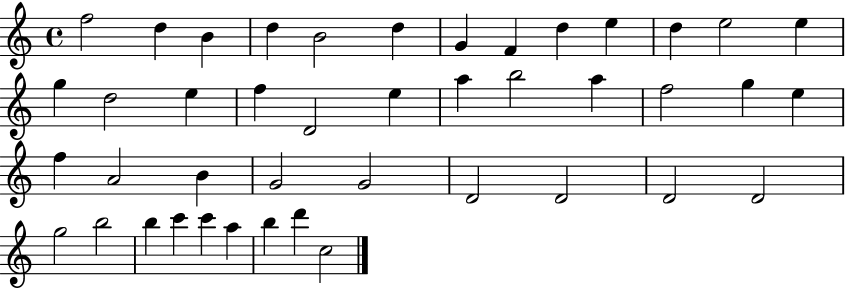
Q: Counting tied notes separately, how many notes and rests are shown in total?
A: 43